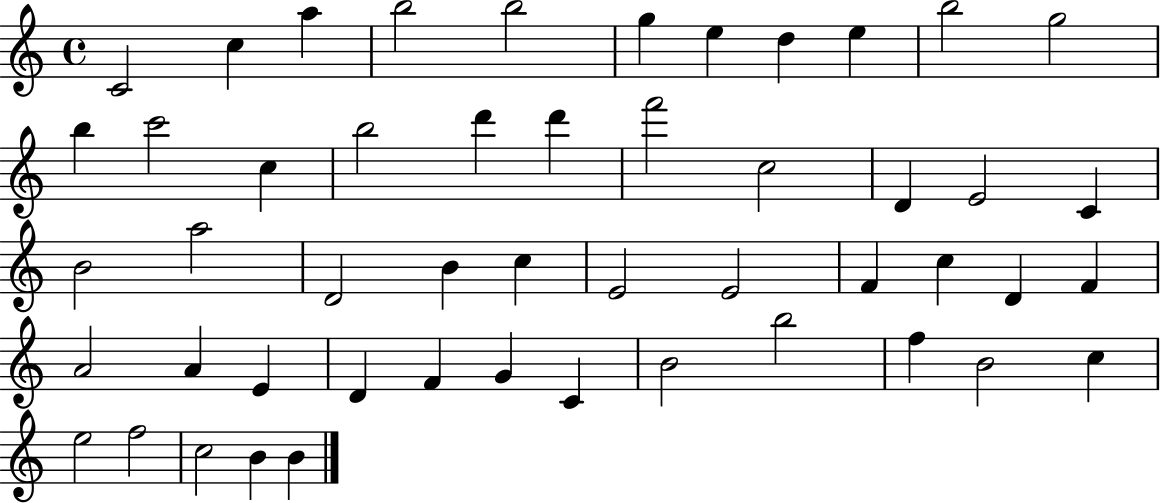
X:1
T:
M:C
L:1/8
K:C
C4 c2 a2 | b4 b4 | g2 e2 d2 e2 | b4 g4 |
b2 c'4 c2 | b4 d'2 d'2 | f'4 c4 | D2 E4 C2 |
B4 a4 | D4 B2 c2 | E4 E4 | F2 c2 D2 F2 |
A4 A2 E2 | D2 F2 G2 C2 | B4 b4 | f2 B4 c2 |
e4 f4 | c4 B2 B2 |]